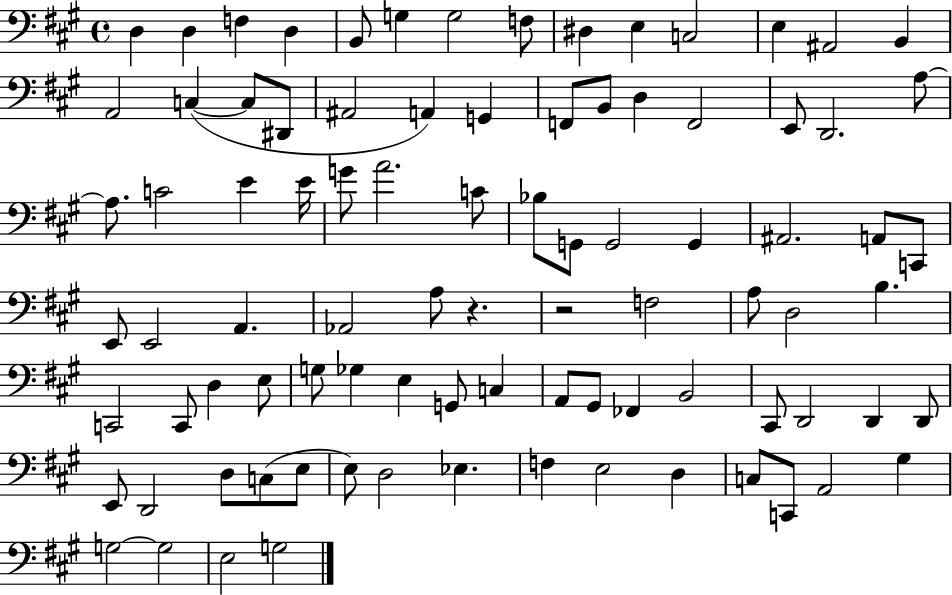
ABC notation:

X:1
T:
M:C
L:1/8
K:A clef=bass
D,2 D,2 =F,2 D,2 | B,, =G,2 =G,4 =F, | ^D,2 E,2 =C,4 | E,2 ^A,,4 B,,2 |
A,,4 (=C,2- =C, ^D,, | ^A,,4 =A,,2) =G,,2 | =F,, B,, D,2 =F,,4 | E,, D,,6 A,- |
A,3/2 =C4 E2 E/2 | =G A6 =C | _B, =G,, =G,,4 =G,,2 | ^A,,6 =A,, =C,, |
E,, E,,4 A,,3 | _A,,4 =A, z3 | z4 =F,4 | A, D,4 B,3 |
=C,,4 =C,, D,2 E, | =G, _G,2 E,2 =G,, =C,2 | A,, G,, _F,,2 B,,4 | C,, D,,4 D,,2 D,, |
E,, D,,4 D, (=C, E, | E,) D,4 _E,3 | =F,2 E,4 D,2 | =C, =C,, A,,4 G,2 |
=G,4- =G,4 | E,4 =G,4 |]